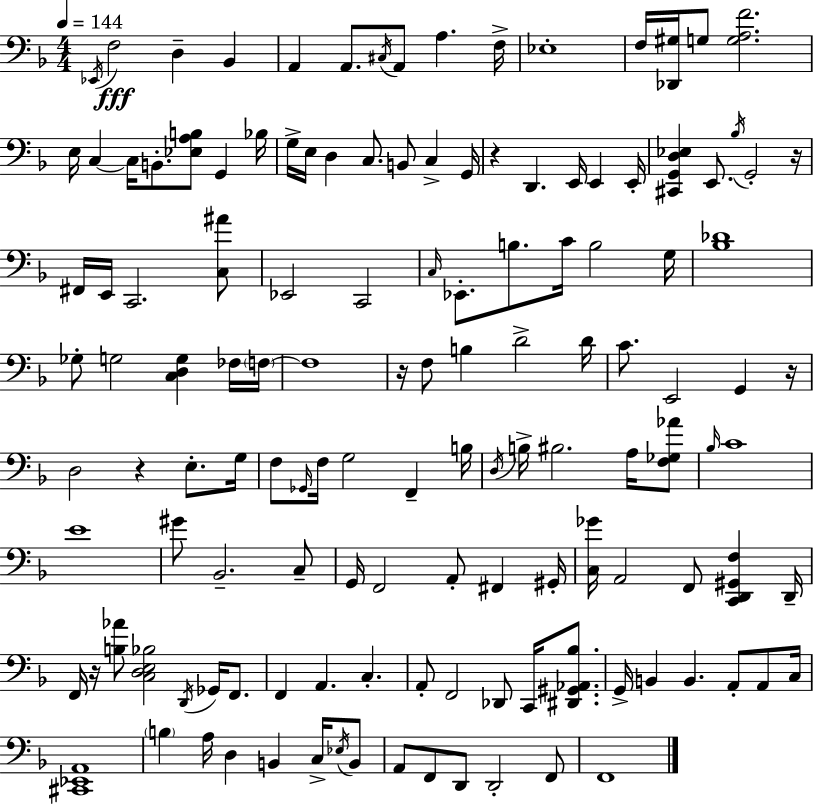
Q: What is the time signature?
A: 4/4